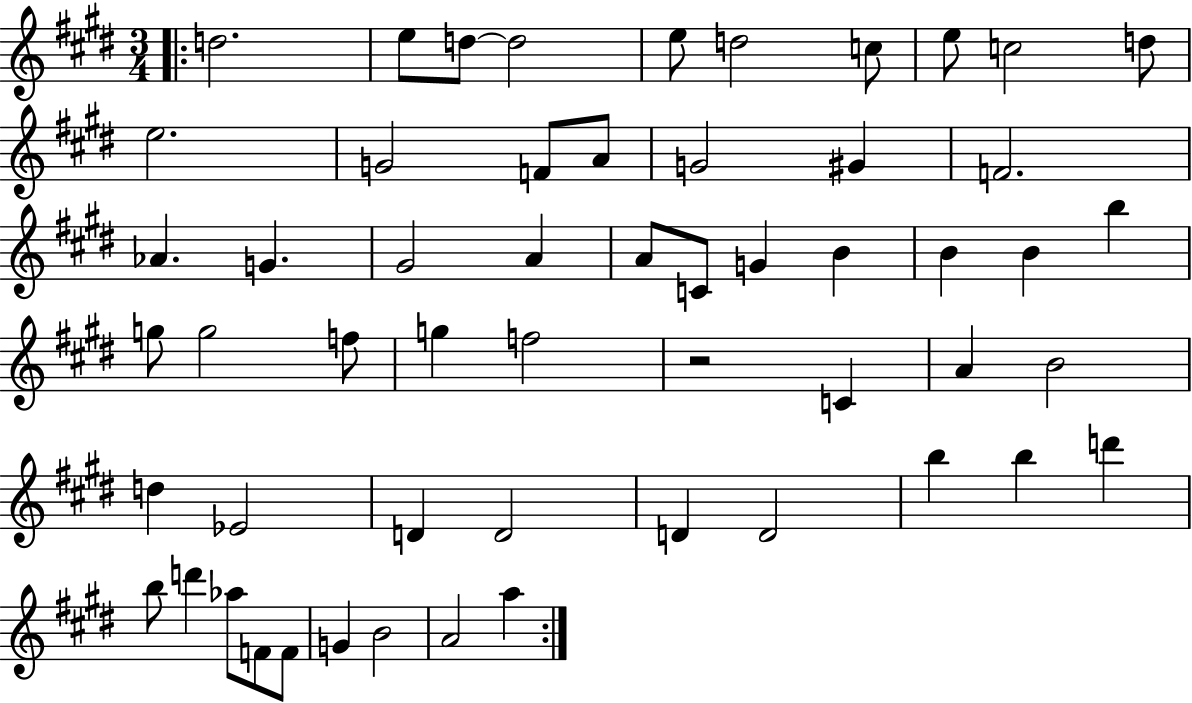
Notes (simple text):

D5/h. E5/e D5/e D5/h E5/e D5/h C5/e E5/e C5/h D5/e E5/h. G4/h F4/e A4/e G4/h G#4/q F4/h. Ab4/q. G4/q. G#4/h A4/q A4/e C4/e G4/q B4/q B4/q B4/q B5/q G5/e G5/h F5/e G5/q F5/h R/h C4/q A4/q B4/h D5/q Eb4/h D4/q D4/h D4/q D4/h B5/q B5/q D6/q B5/e D6/q Ab5/e F4/e F4/e G4/q B4/h A4/h A5/q